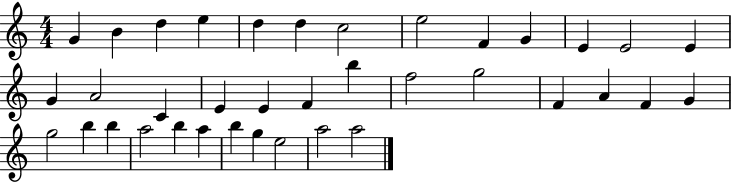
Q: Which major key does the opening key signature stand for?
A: C major